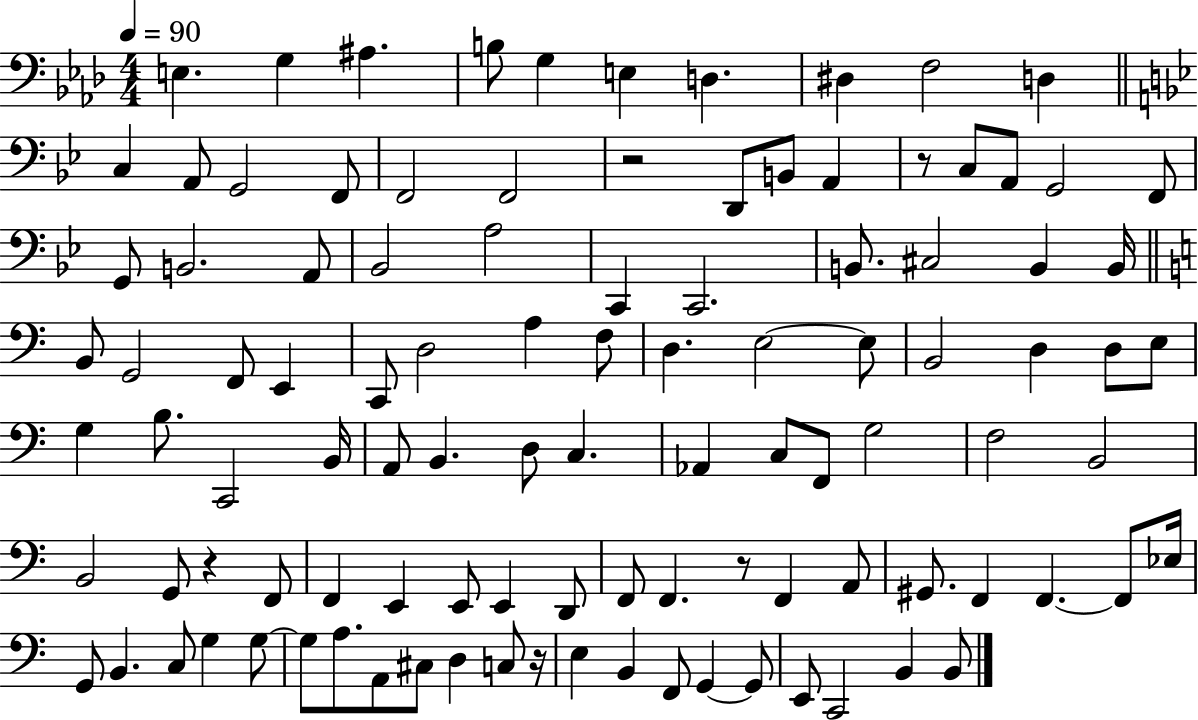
E3/q. G3/q A#3/q. B3/e G3/q E3/q D3/q. D#3/q F3/h D3/q C3/q A2/e G2/h F2/e F2/h F2/h R/h D2/e B2/e A2/q R/e C3/e A2/e G2/h F2/e G2/e B2/h. A2/e Bb2/h A3/h C2/q C2/h. B2/e. C#3/h B2/q B2/s B2/e G2/h F2/e E2/q C2/e D3/h A3/q F3/e D3/q. E3/h E3/e B2/h D3/q D3/e E3/e G3/q B3/e. C2/h B2/s A2/e B2/q. D3/e C3/q. Ab2/q C3/e F2/e G3/h F3/h B2/h B2/h G2/e R/q F2/e F2/q E2/q E2/e E2/q D2/e F2/e F2/q. R/e F2/q A2/e G#2/e. F2/q F2/q. F2/e Eb3/s G2/e B2/q. C3/e G3/q G3/e G3/e A3/e. A2/e C#3/e D3/q C3/e R/s E3/q B2/q F2/e G2/q G2/e E2/e C2/h B2/q B2/e